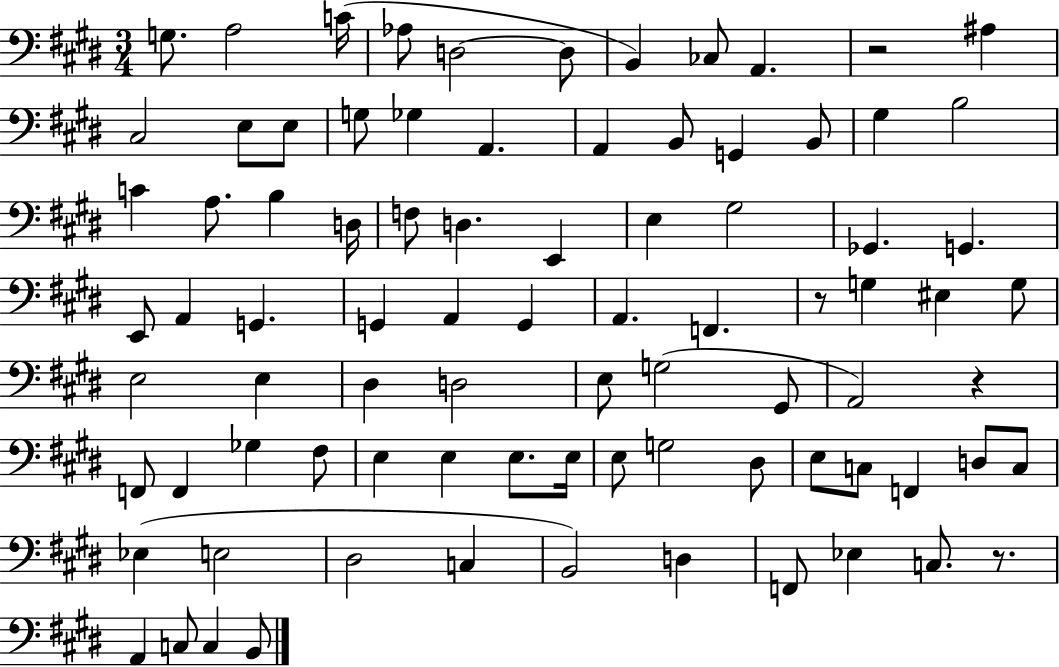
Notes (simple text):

G3/e. A3/h C4/s Ab3/e D3/h D3/e B2/q Cb3/e A2/q. R/h A#3/q C#3/h E3/e E3/e G3/e Gb3/q A2/q. A2/q B2/e G2/q B2/e G#3/q B3/h C4/q A3/e. B3/q D3/s F3/e D3/q. E2/q E3/q G#3/h Gb2/q. G2/q. E2/e A2/q G2/q. G2/q A2/q G2/q A2/q. F2/q. R/e G3/q E#3/q G3/e E3/h E3/q D#3/q D3/h E3/e G3/h G#2/e A2/h R/q F2/e F2/q Gb3/q F#3/e E3/q E3/q E3/e. E3/s E3/e G3/h D#3/e E3/e C3/e F2/q D3/e C3/e Eb3/q E3/h D#3/h C3/q B2/h D3/q F2/e Eb3/q C3/e. R/e. A2/q C3/e C3/q B2/e